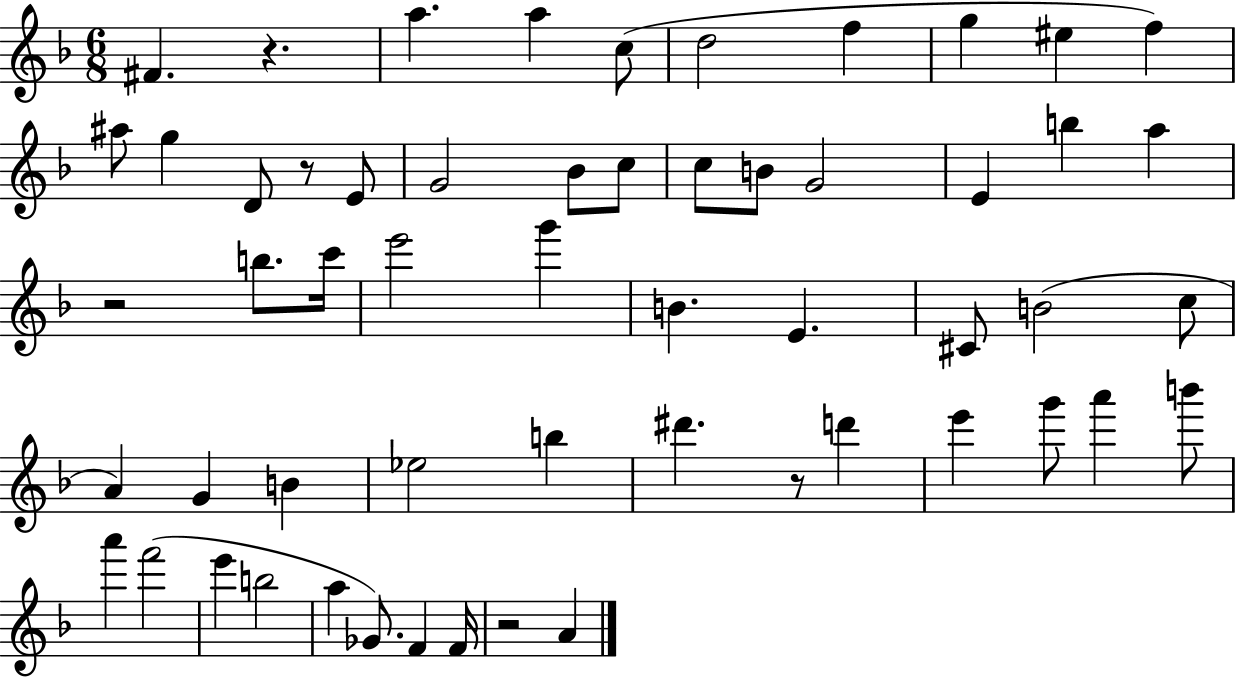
{
  \clef treble
  \numericTimeSignature
  \time 6/8
  \key f \major
  fis'4. r4. | a''4. a''4 c''8( | d''2 f''4 | g''4 eis''4 f''4) | \break ais''8 g''4 d'8 r8 e'8 | g'2 bes'8 c''8 | c''8 b'8 g'2 | e'4 b''4 a''4 | \break r2 b''8. c'''16 | e'''2 g'''4 | b'4. e'4. | cis'8 b'2( c''8 | \break a'4) g'4 b'4 | ees''2 b''4 | dis'''4. r8 d'''4 | e'''4 g'''8 a'''4 b'''8 | \break a'''4 f'''2( | e'''4 b''2 | a''4 ges'8.) f'4 f'16 | r2 a'4 | \break \bar "|."
}